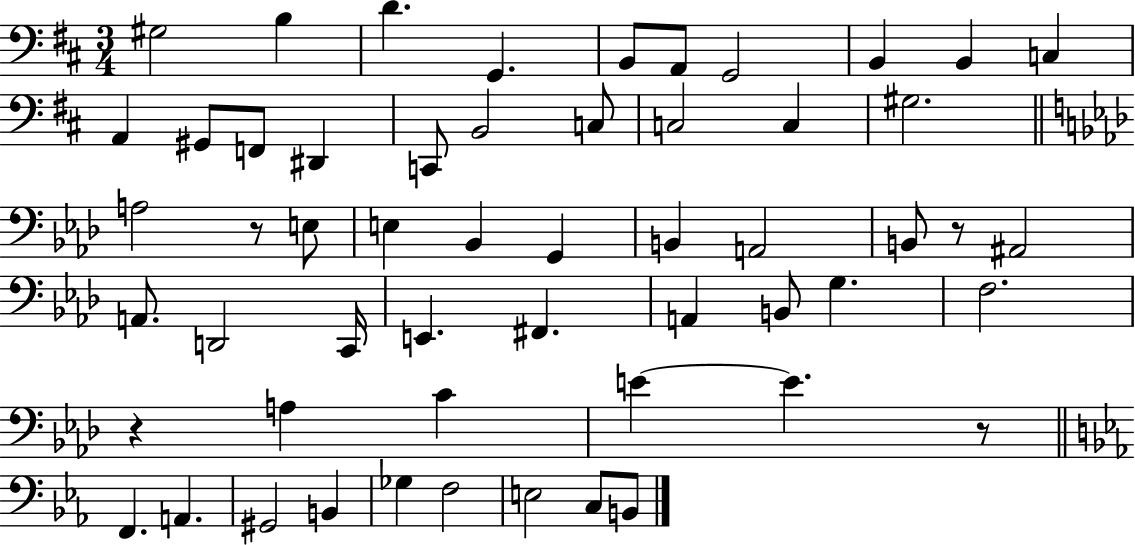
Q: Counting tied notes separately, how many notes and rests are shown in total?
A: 55